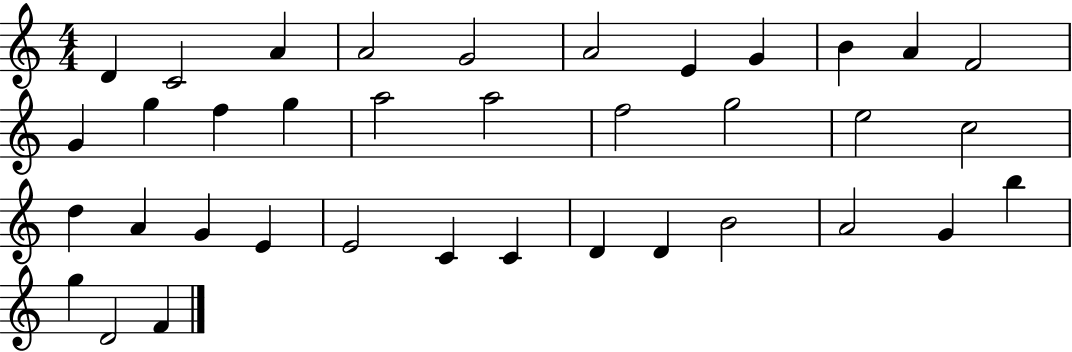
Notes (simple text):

D4/q C4/h A4/q A4/h G4/h A4/h E4/q G4/q B4/q A4/q F4/h G4/q G5/q F5/q G5/q A5/h A5/h F5/h G5/h E5/h C5/h D5/q A4/q G4/q E4/q E4/h C4/q C4/q D4/q D4/q B4/h A4/h G4/q B5/q G5/q D4/h F4/q